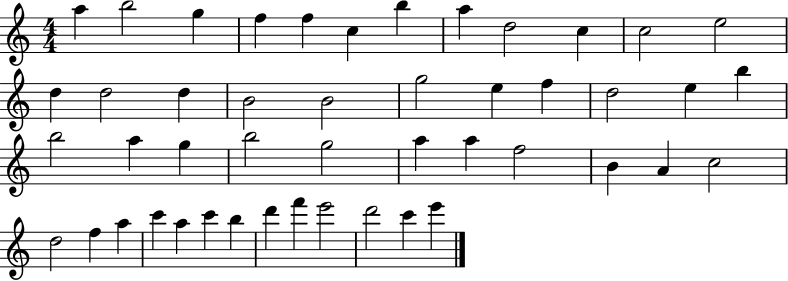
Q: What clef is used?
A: treble